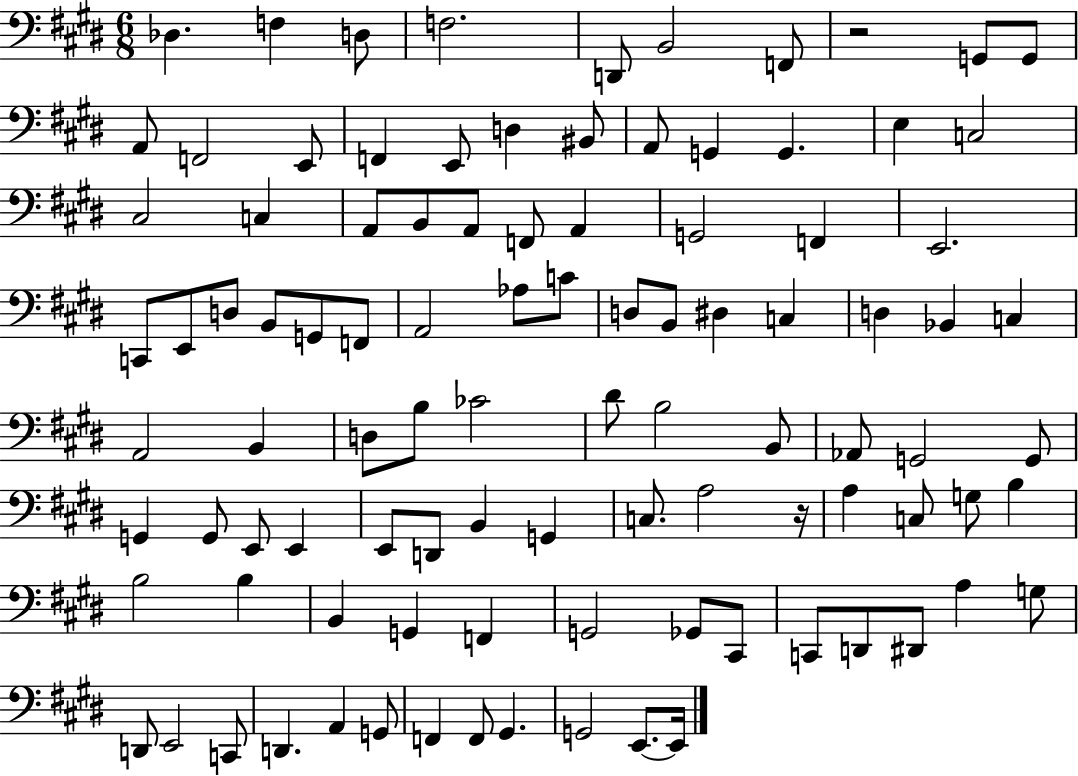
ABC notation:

X:1
T:
M:6/8
L:1/8
K:E clef=bass
_D,3 =F,2 =D, | =F,6 | =D,, B,,4 =F,, | z4 =G,, =G,, |
A,, =F,,4 E,, | =F,,2 E,, =D,2 ^B,, | A,, =G,,2 =G,,3 | E,2 =C,4 |
C,4 =C,2 | A,, B,, A,, =F,, A,,2 | =G,,4 =F,,2 | E,,6 |
=C,, E,, =D, B,, =G,, =F,, | A,,4 _A, =C | =D, B,, ^D,2 =C,2 | =D,2 _B,,2 =C,2 |
A,,4 B,,2 | =D, B, _C4 | D B,4 B,, | _A,, =G,,4 =G,, |
=G,,2 =G,, E,, E,,2 | E,, =D,, B,,2 =G,,2 | =C,3/2 A,4 z/2 | A,2 =C, =G, B,2 |
B,4 B,2 | B,,2 =G,,2 =F,,2 | =G,,4 _G,, C,, | =C,, =D,, ^D,, A,2 =G, |
=D,, E,,4 =C,, | =D,,3 A,,2 =G,, | =F,,2 =F,, G,,3 | =G,,4 E,,3/2- E,,/2 |]